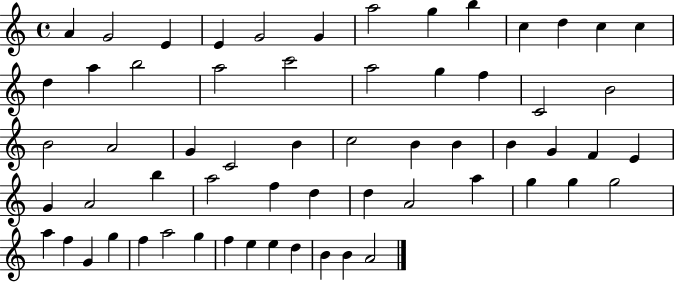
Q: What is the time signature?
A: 4/4